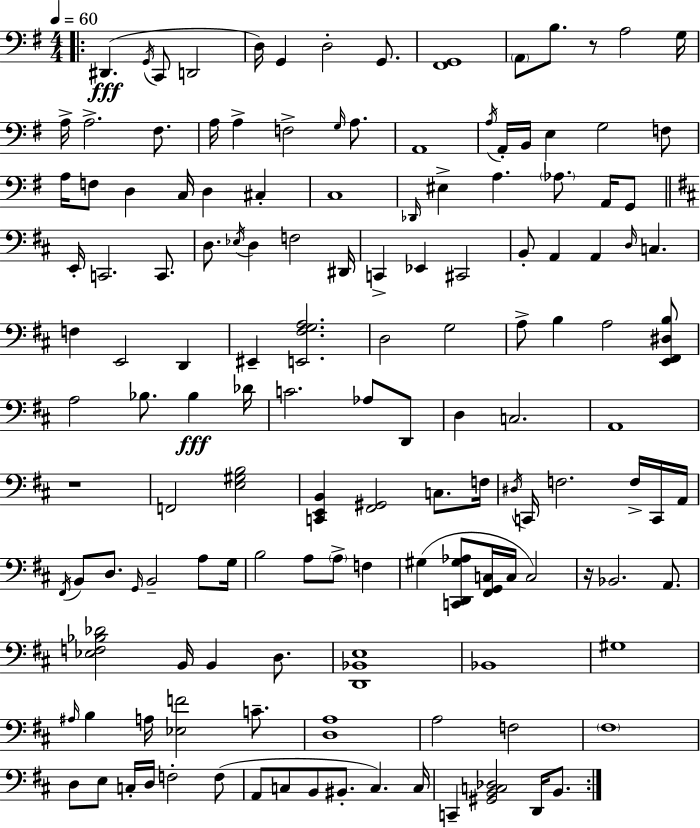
X:1
T:
M:4/4
L:1/8
Q:1/4=60
K:Em clef=bass
|: (!fff!^D,,3 {/G,,/2} C,, =D,,4 | D,/2) G,,2 .D,4 G,,3/2 | [F,,G,,]8 | A,, B,3/2 z A,4 G,/2 |
!accent!A,/2 !accent!A,6 F,3/2 | A,/2 !accent!A,2 !accent!=F,4 {G,/2} A,3/2 | A,,8 | {/A,/2} .A,,/2 B,,/2 E,2 G,4 =F, |
A,/2 =F, D,2 C,/2 D,2 .^C,2 | C,8 | {_D,,/2} !accent!^E,2 A,3 _A,3/2 =A,,/2 G,, ||
K:D clef=bass
.E,,/2 =C,,6 =C,,3/2 | D,3/2 {/_E,/2} D,2 =F,4 ^D,,/2 | !accent!=C,,2 _E,,2 ^C,,4 | .B,, A,,2 A,,2 {D,/2} =C,3 |
=F,2 E,,4 D,,2 | !tenuto!^E,,2 [=E,,F,G,A,]6 | D,4 G,4 | !accent!A, B,2 A,4 [E,,F,,^D,B,] |
A,4 _B,3/2 !fff!_B,2 _D/2 | =C6 _A, D,, | D,2 =C,6 | A,,8 |
z8 | =F,,4 [E,^G,B,]4 | [=C,,E,,B,,]2 [F,,^G,,]4 =C,3/2 =F,/2 | {/^D,/2} =C,,/2 =F,6 !accent!=F,/2 =C,,/2 A,,/2 |
{/F,,/2} B,, D,3/2 {G,,/2} !tenuto!B,,4 A, G,/2 | B,4 A, !accent!A, =F,2 | (^G,2 [=C,,D,,^G,_A,] [F,,=G,,=C,]/2 =C,/2 =C,4) | z/2 _B,,6 A,,3/2 |
[_E,=F,_B,_D]4 =B,,/2 =B,,2 =D,3/2 | [D,,_B,,E,]8 | _B,,8 | ^G,8 |
{^A,/2} B,2 =A,/2 [_E,=F]4 !tenuto!=C3/2 | [D,A,]8 | A,4 =F,4 | F,8 |
D, E, .=C,/2 D,/2 .=F,4 (=F, | A,, =C, B,, .^B,,3/2 =C,3) =C,/2 | !tenuto!=C,,2 [^G,,B,,=C,_D,]4 =D,,/2 B,,3/2 :|